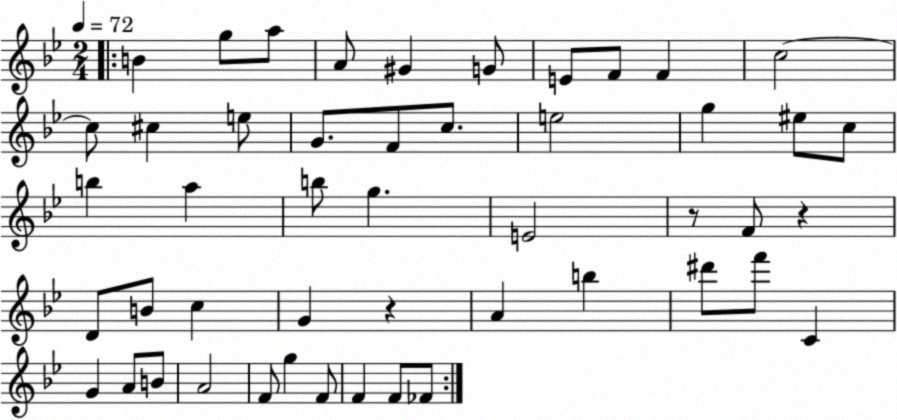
X:1
T:
M:2/4
L:1/8
Q:1/4=72
K:Bb
|: =B2 g a | A ^G2 =G | =E F F2 | c4- |
c ^c2 =e | G3/2 F c3/2 | =e4 | g2 ^e c |
=b2 a2 | =b g3 | =E4 | z F z2 |
D =B c2 | G2 z2 | A2 =b2 | ^d' f' C2 |
G2 A =B | A4 | F g2 F | F2 F _F :|